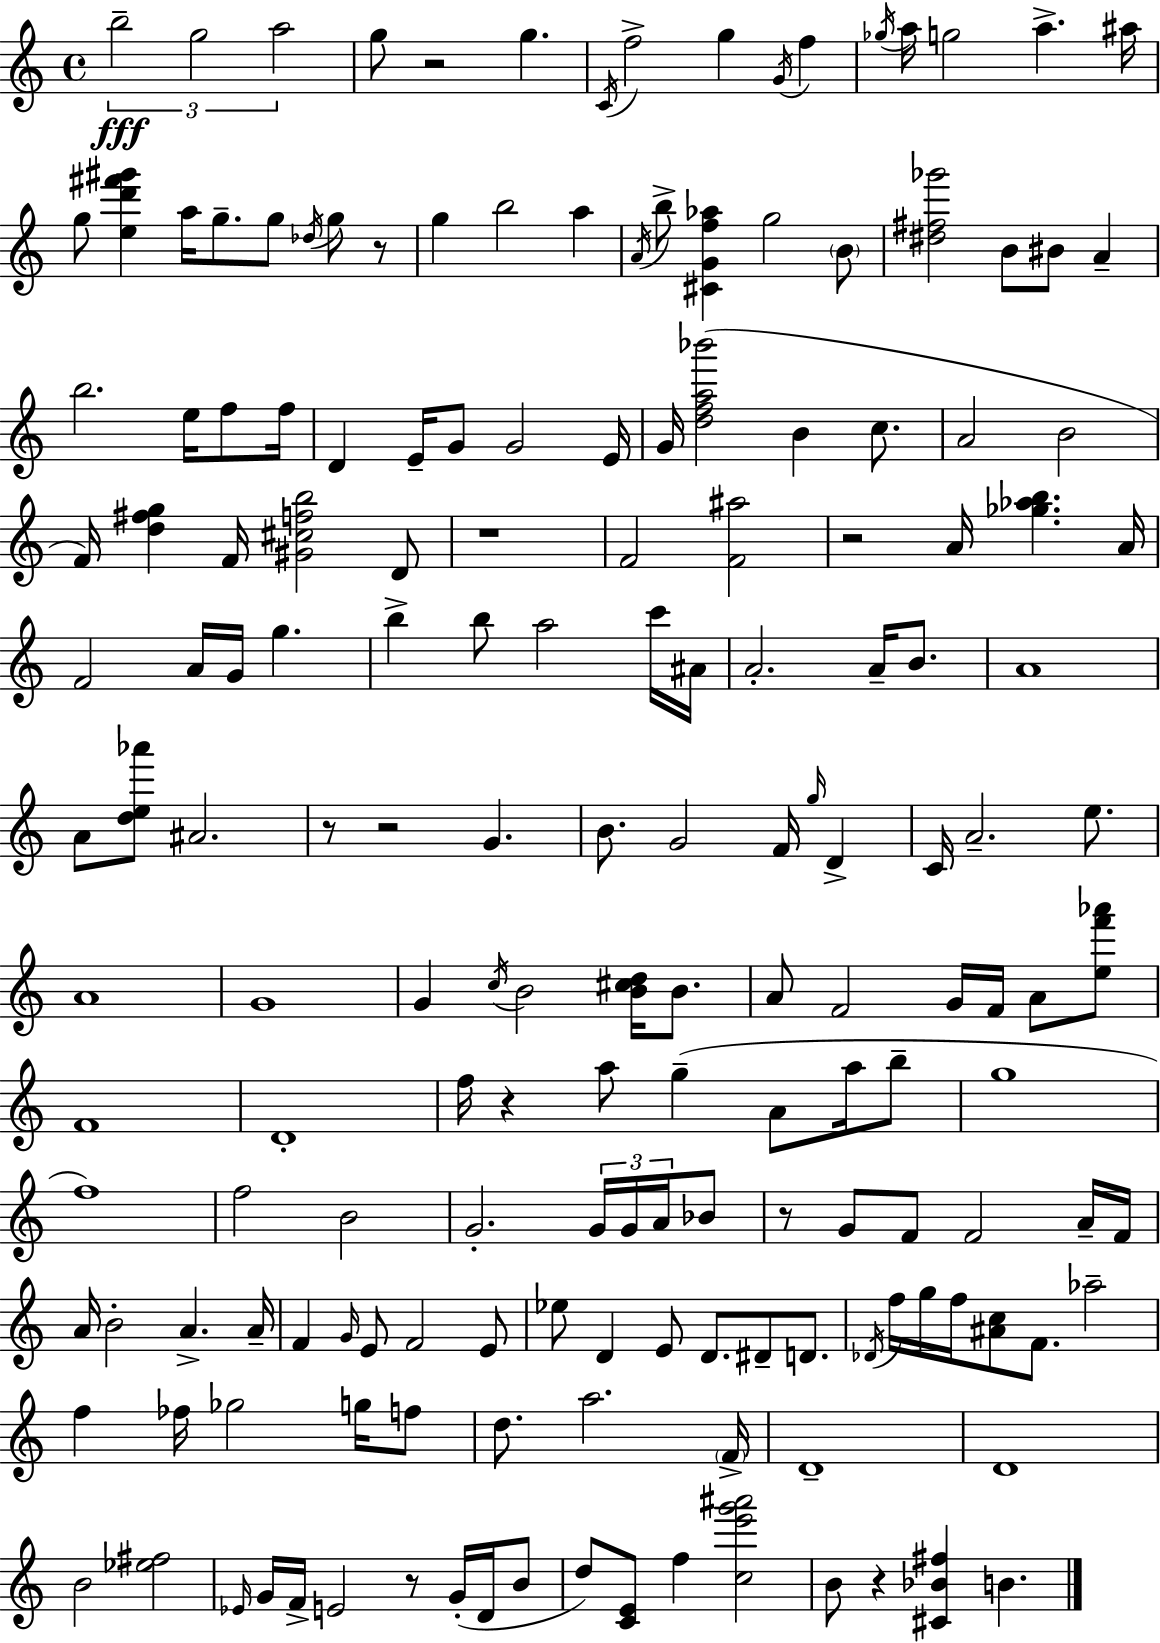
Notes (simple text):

3(B5/h G5/h A5/h) G5/e R/h G5/q. {C4/s} F5/h G5/q {G4/s} F5/q {Gb5/s} A5/s G5/h A5/q. A#5/s G5/e [E5,D6,F#6,G#6]/q A5/s G5/e. G5/e {Db5/s} G5/e R/e G5/q B5/h A5/q {A4/s} B5/e [C#4,G4,F5,Ab5]/q G5/h B4/e [D#5,F#5,Gb6]/h B4/e B#4/e A4/q B5/h. E5/s F5/e F5/s D4/q E4/s G4/e G4/h E4/s G4/s [D5,F5,A5,Bb6]/h B4/q C5/e. A4/h B4/h F4/s [D5,F#5,G5]/q F4/s [G#4,C#5,F5,B5]/h D4/e R/w F4/h [F4,A#5]/h R/h A4/s [Gb5,Ab5,B5]/q. A4/s F4/h A4/s G4/s G5/q. B5/q B5/e A5/h C6/s A#4/s A4/h. A4/s B4/e. A4/w A4/e [D5,E5,Ab6]/e A#4/h. R/e R/h G4/q. B4/e. G4/h F4/s {G5/s} D4/q C4/s A4/h. E5/e. A4/w G4/w G4/q {C5/s} B4/h [B4,C#5,D5]/s B4/e. A4/e F4/h G4/s F4/s A4/e [E5,F6,Ab6]/e F4/w D4/w F5/s R/q A5/e G5/q A4/e A5/s B5/e G5/w F5/w F5/h B4/h G4/h. 3(G4/s G4/s A4/s) Bb4/e R/e G4/e F4/e F4/h A4/s F4/s A4/s B4/h A4/q. A4/s F4/q {G4/s} E4/e F4/h E4/e Eb5/e D4/q E4/e D4/e. D#4/e D4/e. {Db4/s} F5/s G5/s F5/s [A#4,C5]/e F4/e. Ab5/h F5/q Fb5/s Gb5/h G5/s F5/e D5/e. A5/h. F4/s D4/w D4/w B4/h [Eb5,F#5]/h {Eb4/s} G4/s F4/s E4/h R/e G4/s D4/s B4/e D5/e [C4,E4]/e F5/q [C5,E6,G6,A#6]/h B4/e R/q [C#4,Bb4,F#5]/q B4/q.